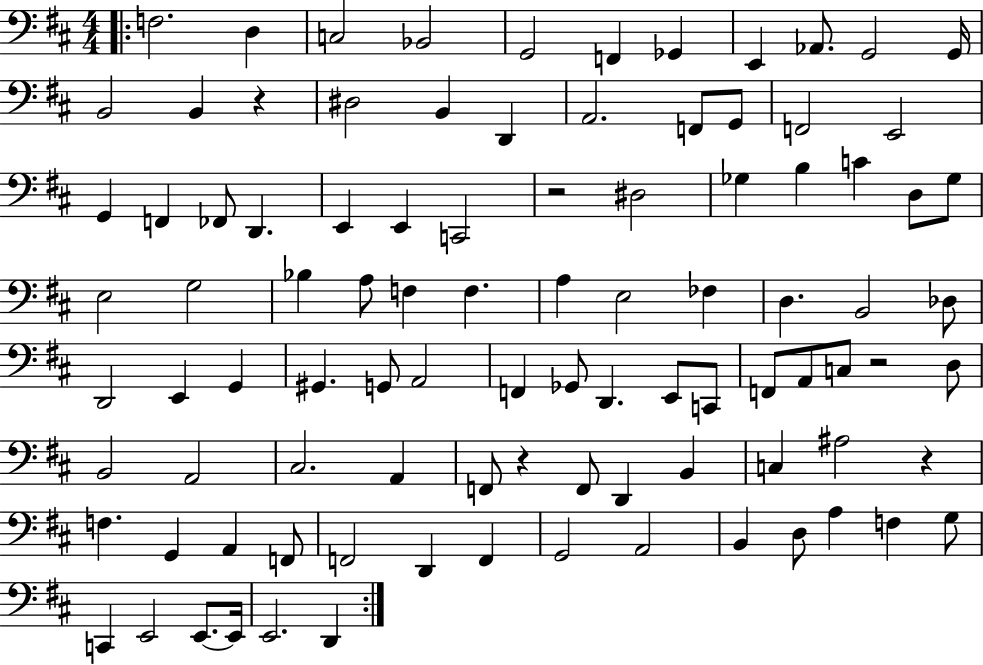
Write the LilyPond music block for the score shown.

{
  \clef bass
  \numericTimeSignature
  \time 4/4
  \key d \major
  \repeat volta 2 { \bar ".|:" f2. d4 | c2 bes,2 | g,2 f,4 ges,4 | e,4 aes,8. g,2 g,16 | \break b,2 b,4 r4 | dis2 b,4 d,4 | a,2. f,8 g,8 | f,2 e,2 | \break g,4 f,4 fes,8 d,4. | e,4 e,4 c,2 | r2 dis2 | ges4 b4 c'4 d8 ges8 | \break e2 g2 | bes4 a8 f4 f4. | a4 e2 fes4 | d4. b,2 des8 | \break d,2 e,4 g,4 | gis,4. g,8 a,2 | f,4 ges,8 d,4. e,8 c,8 | f,8 a,8 c8 r2 d8 | \break b,2 a,2 | cis2. a,4 | f,8 r4 f,8 d,4 b,4 | c4 ais2 r4 | \break f4. g,4 a,4 f,8 | f,2 d,4 f,4 | g,2 a,2 | b,4 d8 a4 f4 g8 | \break c,4 e,2 e,8.~ e,16 | e,2. d,4 | }
}